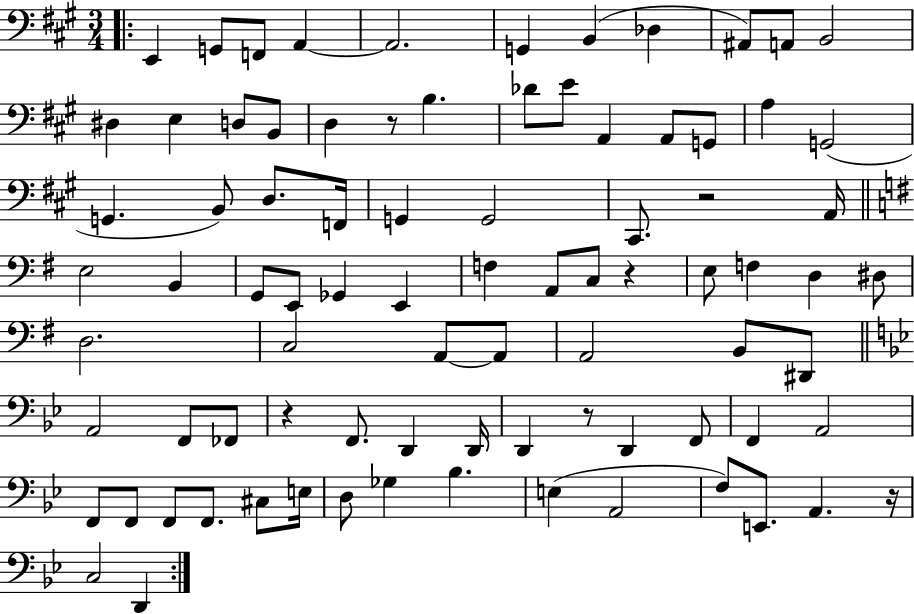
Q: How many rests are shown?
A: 6